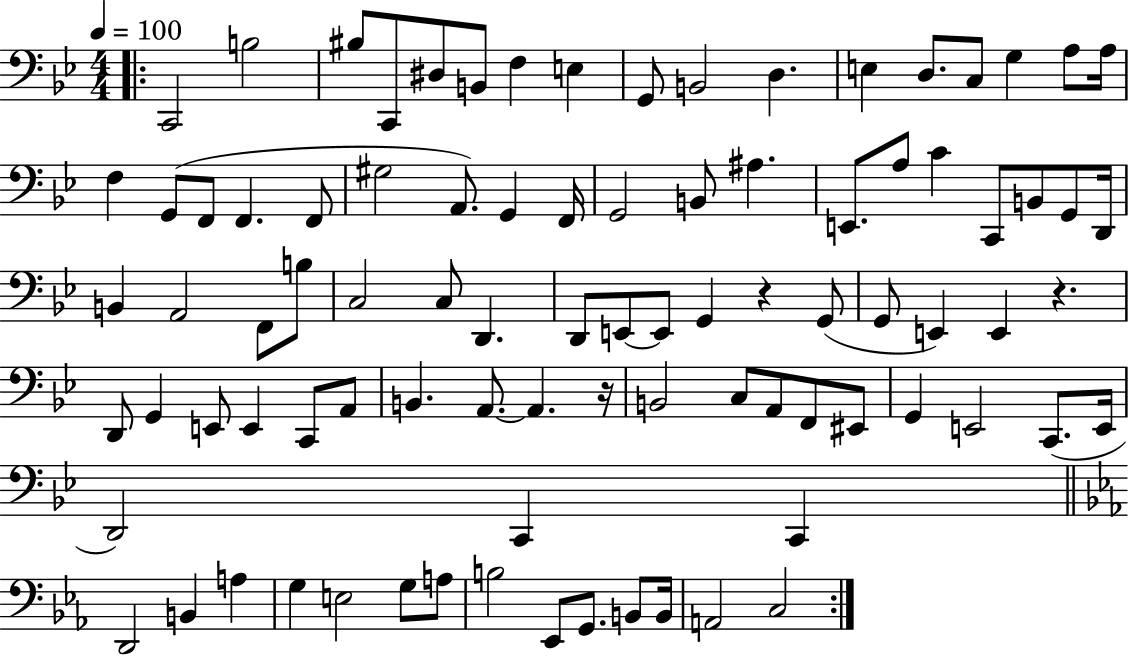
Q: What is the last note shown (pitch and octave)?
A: C3